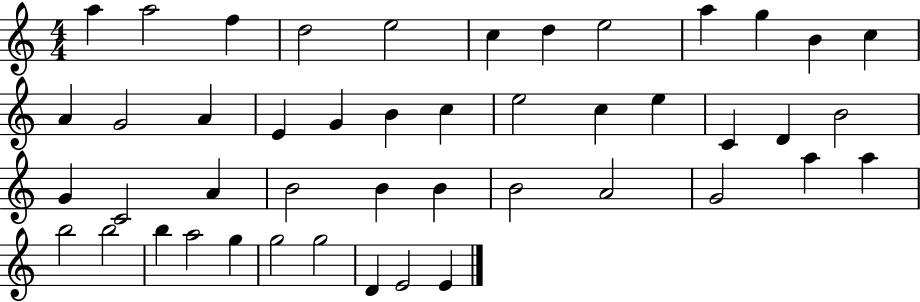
A5/q A5/h F5/q D5/h E5/h C5/q D5/q E5/h A5/q G5/q B4/q C5/q A4/q G4/h A4/q E4/q G4/q B4/q C5/q E5/h C5/q E5/q C4/q D4/q B4/h G4/q C4/h A4/q B4/h B4/q B4/q B4/h A4/h G4/h A5/q A5/q B5/h B5/h B5/q A5/h G5/q G5/h G5/h D4/q E4/h E4/q